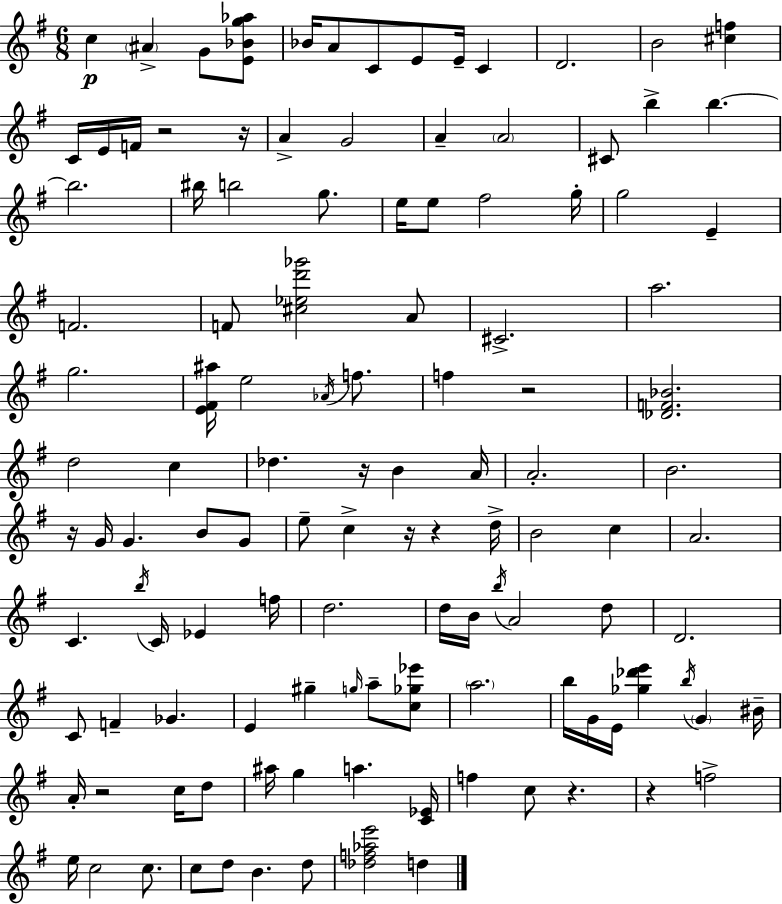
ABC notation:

X:1
T:
M:6/8
L:1/8
K:G
!p!c2 !accent!^A2 G [E_Bg_a] | _B/2 A C E !tenuto!E/2 C2 | D6 | B4 [^c=f]2 |
C/2 E/2 =F/2 z4 z/2 | !accent!A2 G4 | !tenuto!A2 A4 | ^C !accent!b2 b3- |
b6 | ^b/2 =b4 g3/2 | e/2 e f4 .g/2 | g4 !tenuto!E2 |
=F6 | =F [^c_ed'_g']4 A | !accent!^C6 | a6 |
g6 | [EF^a]/2 e4 {/_A/2} =f3/2 | =f2 z4 | [_D=F_B]6 |
d4 c2 | _d3 z/2 B2 A/2 | .A6 | B6 |
z/2 G/2 G3 B G | !tenuto!e !accent!c2 z/2 z2 !accent!d/2 | B4 c2 | A6 |
C3 {/b/2} C/2 _E2 =f/2 | d6 | d/2 B/2 {/b/2} A4 d | D6 |
C !tenuto!=F2 _G3 | E2 !tenuto!^g2 {=g/2} !tenuto!a [c_g_e'] | a6 | b/2 G/2 E/2 [_g_d'e']2 {/b/2} =G2 !tenuto!^B/2 |
.A/2 z4 c/2 d | ^a/2 g2 =a3 [C_E]/2 | =f2 c z3 | z2 !accent!=f4 |
e/2 c4 c3/2 | c d B3 d | [_d=f_ae']4 =d2 |]